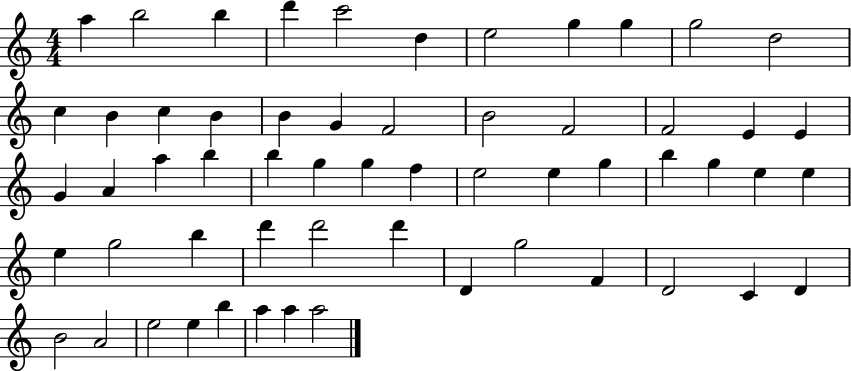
A5/q B5/h B5/q D6/q C6/h D5/q E5/h G5/q G5/q G5/h D5/h C5/q B4/q C5/q B4/q B4/q G4/q F4/h B4/h F4/h F4/h E4/q E4/q G4/q A4/q A5/q B5/q B5/q G5/q G5/q F5/q E5/h E5/q G5/q B5/q G5/q E5/q E5/q E5/q G5/h B5/q D6/q D6/h D6/q D4/q G5/h F4/q D4/h C4/q D4/q B4/h A4/h E5/h E5/q B5/q A5/q A5/q A5/h